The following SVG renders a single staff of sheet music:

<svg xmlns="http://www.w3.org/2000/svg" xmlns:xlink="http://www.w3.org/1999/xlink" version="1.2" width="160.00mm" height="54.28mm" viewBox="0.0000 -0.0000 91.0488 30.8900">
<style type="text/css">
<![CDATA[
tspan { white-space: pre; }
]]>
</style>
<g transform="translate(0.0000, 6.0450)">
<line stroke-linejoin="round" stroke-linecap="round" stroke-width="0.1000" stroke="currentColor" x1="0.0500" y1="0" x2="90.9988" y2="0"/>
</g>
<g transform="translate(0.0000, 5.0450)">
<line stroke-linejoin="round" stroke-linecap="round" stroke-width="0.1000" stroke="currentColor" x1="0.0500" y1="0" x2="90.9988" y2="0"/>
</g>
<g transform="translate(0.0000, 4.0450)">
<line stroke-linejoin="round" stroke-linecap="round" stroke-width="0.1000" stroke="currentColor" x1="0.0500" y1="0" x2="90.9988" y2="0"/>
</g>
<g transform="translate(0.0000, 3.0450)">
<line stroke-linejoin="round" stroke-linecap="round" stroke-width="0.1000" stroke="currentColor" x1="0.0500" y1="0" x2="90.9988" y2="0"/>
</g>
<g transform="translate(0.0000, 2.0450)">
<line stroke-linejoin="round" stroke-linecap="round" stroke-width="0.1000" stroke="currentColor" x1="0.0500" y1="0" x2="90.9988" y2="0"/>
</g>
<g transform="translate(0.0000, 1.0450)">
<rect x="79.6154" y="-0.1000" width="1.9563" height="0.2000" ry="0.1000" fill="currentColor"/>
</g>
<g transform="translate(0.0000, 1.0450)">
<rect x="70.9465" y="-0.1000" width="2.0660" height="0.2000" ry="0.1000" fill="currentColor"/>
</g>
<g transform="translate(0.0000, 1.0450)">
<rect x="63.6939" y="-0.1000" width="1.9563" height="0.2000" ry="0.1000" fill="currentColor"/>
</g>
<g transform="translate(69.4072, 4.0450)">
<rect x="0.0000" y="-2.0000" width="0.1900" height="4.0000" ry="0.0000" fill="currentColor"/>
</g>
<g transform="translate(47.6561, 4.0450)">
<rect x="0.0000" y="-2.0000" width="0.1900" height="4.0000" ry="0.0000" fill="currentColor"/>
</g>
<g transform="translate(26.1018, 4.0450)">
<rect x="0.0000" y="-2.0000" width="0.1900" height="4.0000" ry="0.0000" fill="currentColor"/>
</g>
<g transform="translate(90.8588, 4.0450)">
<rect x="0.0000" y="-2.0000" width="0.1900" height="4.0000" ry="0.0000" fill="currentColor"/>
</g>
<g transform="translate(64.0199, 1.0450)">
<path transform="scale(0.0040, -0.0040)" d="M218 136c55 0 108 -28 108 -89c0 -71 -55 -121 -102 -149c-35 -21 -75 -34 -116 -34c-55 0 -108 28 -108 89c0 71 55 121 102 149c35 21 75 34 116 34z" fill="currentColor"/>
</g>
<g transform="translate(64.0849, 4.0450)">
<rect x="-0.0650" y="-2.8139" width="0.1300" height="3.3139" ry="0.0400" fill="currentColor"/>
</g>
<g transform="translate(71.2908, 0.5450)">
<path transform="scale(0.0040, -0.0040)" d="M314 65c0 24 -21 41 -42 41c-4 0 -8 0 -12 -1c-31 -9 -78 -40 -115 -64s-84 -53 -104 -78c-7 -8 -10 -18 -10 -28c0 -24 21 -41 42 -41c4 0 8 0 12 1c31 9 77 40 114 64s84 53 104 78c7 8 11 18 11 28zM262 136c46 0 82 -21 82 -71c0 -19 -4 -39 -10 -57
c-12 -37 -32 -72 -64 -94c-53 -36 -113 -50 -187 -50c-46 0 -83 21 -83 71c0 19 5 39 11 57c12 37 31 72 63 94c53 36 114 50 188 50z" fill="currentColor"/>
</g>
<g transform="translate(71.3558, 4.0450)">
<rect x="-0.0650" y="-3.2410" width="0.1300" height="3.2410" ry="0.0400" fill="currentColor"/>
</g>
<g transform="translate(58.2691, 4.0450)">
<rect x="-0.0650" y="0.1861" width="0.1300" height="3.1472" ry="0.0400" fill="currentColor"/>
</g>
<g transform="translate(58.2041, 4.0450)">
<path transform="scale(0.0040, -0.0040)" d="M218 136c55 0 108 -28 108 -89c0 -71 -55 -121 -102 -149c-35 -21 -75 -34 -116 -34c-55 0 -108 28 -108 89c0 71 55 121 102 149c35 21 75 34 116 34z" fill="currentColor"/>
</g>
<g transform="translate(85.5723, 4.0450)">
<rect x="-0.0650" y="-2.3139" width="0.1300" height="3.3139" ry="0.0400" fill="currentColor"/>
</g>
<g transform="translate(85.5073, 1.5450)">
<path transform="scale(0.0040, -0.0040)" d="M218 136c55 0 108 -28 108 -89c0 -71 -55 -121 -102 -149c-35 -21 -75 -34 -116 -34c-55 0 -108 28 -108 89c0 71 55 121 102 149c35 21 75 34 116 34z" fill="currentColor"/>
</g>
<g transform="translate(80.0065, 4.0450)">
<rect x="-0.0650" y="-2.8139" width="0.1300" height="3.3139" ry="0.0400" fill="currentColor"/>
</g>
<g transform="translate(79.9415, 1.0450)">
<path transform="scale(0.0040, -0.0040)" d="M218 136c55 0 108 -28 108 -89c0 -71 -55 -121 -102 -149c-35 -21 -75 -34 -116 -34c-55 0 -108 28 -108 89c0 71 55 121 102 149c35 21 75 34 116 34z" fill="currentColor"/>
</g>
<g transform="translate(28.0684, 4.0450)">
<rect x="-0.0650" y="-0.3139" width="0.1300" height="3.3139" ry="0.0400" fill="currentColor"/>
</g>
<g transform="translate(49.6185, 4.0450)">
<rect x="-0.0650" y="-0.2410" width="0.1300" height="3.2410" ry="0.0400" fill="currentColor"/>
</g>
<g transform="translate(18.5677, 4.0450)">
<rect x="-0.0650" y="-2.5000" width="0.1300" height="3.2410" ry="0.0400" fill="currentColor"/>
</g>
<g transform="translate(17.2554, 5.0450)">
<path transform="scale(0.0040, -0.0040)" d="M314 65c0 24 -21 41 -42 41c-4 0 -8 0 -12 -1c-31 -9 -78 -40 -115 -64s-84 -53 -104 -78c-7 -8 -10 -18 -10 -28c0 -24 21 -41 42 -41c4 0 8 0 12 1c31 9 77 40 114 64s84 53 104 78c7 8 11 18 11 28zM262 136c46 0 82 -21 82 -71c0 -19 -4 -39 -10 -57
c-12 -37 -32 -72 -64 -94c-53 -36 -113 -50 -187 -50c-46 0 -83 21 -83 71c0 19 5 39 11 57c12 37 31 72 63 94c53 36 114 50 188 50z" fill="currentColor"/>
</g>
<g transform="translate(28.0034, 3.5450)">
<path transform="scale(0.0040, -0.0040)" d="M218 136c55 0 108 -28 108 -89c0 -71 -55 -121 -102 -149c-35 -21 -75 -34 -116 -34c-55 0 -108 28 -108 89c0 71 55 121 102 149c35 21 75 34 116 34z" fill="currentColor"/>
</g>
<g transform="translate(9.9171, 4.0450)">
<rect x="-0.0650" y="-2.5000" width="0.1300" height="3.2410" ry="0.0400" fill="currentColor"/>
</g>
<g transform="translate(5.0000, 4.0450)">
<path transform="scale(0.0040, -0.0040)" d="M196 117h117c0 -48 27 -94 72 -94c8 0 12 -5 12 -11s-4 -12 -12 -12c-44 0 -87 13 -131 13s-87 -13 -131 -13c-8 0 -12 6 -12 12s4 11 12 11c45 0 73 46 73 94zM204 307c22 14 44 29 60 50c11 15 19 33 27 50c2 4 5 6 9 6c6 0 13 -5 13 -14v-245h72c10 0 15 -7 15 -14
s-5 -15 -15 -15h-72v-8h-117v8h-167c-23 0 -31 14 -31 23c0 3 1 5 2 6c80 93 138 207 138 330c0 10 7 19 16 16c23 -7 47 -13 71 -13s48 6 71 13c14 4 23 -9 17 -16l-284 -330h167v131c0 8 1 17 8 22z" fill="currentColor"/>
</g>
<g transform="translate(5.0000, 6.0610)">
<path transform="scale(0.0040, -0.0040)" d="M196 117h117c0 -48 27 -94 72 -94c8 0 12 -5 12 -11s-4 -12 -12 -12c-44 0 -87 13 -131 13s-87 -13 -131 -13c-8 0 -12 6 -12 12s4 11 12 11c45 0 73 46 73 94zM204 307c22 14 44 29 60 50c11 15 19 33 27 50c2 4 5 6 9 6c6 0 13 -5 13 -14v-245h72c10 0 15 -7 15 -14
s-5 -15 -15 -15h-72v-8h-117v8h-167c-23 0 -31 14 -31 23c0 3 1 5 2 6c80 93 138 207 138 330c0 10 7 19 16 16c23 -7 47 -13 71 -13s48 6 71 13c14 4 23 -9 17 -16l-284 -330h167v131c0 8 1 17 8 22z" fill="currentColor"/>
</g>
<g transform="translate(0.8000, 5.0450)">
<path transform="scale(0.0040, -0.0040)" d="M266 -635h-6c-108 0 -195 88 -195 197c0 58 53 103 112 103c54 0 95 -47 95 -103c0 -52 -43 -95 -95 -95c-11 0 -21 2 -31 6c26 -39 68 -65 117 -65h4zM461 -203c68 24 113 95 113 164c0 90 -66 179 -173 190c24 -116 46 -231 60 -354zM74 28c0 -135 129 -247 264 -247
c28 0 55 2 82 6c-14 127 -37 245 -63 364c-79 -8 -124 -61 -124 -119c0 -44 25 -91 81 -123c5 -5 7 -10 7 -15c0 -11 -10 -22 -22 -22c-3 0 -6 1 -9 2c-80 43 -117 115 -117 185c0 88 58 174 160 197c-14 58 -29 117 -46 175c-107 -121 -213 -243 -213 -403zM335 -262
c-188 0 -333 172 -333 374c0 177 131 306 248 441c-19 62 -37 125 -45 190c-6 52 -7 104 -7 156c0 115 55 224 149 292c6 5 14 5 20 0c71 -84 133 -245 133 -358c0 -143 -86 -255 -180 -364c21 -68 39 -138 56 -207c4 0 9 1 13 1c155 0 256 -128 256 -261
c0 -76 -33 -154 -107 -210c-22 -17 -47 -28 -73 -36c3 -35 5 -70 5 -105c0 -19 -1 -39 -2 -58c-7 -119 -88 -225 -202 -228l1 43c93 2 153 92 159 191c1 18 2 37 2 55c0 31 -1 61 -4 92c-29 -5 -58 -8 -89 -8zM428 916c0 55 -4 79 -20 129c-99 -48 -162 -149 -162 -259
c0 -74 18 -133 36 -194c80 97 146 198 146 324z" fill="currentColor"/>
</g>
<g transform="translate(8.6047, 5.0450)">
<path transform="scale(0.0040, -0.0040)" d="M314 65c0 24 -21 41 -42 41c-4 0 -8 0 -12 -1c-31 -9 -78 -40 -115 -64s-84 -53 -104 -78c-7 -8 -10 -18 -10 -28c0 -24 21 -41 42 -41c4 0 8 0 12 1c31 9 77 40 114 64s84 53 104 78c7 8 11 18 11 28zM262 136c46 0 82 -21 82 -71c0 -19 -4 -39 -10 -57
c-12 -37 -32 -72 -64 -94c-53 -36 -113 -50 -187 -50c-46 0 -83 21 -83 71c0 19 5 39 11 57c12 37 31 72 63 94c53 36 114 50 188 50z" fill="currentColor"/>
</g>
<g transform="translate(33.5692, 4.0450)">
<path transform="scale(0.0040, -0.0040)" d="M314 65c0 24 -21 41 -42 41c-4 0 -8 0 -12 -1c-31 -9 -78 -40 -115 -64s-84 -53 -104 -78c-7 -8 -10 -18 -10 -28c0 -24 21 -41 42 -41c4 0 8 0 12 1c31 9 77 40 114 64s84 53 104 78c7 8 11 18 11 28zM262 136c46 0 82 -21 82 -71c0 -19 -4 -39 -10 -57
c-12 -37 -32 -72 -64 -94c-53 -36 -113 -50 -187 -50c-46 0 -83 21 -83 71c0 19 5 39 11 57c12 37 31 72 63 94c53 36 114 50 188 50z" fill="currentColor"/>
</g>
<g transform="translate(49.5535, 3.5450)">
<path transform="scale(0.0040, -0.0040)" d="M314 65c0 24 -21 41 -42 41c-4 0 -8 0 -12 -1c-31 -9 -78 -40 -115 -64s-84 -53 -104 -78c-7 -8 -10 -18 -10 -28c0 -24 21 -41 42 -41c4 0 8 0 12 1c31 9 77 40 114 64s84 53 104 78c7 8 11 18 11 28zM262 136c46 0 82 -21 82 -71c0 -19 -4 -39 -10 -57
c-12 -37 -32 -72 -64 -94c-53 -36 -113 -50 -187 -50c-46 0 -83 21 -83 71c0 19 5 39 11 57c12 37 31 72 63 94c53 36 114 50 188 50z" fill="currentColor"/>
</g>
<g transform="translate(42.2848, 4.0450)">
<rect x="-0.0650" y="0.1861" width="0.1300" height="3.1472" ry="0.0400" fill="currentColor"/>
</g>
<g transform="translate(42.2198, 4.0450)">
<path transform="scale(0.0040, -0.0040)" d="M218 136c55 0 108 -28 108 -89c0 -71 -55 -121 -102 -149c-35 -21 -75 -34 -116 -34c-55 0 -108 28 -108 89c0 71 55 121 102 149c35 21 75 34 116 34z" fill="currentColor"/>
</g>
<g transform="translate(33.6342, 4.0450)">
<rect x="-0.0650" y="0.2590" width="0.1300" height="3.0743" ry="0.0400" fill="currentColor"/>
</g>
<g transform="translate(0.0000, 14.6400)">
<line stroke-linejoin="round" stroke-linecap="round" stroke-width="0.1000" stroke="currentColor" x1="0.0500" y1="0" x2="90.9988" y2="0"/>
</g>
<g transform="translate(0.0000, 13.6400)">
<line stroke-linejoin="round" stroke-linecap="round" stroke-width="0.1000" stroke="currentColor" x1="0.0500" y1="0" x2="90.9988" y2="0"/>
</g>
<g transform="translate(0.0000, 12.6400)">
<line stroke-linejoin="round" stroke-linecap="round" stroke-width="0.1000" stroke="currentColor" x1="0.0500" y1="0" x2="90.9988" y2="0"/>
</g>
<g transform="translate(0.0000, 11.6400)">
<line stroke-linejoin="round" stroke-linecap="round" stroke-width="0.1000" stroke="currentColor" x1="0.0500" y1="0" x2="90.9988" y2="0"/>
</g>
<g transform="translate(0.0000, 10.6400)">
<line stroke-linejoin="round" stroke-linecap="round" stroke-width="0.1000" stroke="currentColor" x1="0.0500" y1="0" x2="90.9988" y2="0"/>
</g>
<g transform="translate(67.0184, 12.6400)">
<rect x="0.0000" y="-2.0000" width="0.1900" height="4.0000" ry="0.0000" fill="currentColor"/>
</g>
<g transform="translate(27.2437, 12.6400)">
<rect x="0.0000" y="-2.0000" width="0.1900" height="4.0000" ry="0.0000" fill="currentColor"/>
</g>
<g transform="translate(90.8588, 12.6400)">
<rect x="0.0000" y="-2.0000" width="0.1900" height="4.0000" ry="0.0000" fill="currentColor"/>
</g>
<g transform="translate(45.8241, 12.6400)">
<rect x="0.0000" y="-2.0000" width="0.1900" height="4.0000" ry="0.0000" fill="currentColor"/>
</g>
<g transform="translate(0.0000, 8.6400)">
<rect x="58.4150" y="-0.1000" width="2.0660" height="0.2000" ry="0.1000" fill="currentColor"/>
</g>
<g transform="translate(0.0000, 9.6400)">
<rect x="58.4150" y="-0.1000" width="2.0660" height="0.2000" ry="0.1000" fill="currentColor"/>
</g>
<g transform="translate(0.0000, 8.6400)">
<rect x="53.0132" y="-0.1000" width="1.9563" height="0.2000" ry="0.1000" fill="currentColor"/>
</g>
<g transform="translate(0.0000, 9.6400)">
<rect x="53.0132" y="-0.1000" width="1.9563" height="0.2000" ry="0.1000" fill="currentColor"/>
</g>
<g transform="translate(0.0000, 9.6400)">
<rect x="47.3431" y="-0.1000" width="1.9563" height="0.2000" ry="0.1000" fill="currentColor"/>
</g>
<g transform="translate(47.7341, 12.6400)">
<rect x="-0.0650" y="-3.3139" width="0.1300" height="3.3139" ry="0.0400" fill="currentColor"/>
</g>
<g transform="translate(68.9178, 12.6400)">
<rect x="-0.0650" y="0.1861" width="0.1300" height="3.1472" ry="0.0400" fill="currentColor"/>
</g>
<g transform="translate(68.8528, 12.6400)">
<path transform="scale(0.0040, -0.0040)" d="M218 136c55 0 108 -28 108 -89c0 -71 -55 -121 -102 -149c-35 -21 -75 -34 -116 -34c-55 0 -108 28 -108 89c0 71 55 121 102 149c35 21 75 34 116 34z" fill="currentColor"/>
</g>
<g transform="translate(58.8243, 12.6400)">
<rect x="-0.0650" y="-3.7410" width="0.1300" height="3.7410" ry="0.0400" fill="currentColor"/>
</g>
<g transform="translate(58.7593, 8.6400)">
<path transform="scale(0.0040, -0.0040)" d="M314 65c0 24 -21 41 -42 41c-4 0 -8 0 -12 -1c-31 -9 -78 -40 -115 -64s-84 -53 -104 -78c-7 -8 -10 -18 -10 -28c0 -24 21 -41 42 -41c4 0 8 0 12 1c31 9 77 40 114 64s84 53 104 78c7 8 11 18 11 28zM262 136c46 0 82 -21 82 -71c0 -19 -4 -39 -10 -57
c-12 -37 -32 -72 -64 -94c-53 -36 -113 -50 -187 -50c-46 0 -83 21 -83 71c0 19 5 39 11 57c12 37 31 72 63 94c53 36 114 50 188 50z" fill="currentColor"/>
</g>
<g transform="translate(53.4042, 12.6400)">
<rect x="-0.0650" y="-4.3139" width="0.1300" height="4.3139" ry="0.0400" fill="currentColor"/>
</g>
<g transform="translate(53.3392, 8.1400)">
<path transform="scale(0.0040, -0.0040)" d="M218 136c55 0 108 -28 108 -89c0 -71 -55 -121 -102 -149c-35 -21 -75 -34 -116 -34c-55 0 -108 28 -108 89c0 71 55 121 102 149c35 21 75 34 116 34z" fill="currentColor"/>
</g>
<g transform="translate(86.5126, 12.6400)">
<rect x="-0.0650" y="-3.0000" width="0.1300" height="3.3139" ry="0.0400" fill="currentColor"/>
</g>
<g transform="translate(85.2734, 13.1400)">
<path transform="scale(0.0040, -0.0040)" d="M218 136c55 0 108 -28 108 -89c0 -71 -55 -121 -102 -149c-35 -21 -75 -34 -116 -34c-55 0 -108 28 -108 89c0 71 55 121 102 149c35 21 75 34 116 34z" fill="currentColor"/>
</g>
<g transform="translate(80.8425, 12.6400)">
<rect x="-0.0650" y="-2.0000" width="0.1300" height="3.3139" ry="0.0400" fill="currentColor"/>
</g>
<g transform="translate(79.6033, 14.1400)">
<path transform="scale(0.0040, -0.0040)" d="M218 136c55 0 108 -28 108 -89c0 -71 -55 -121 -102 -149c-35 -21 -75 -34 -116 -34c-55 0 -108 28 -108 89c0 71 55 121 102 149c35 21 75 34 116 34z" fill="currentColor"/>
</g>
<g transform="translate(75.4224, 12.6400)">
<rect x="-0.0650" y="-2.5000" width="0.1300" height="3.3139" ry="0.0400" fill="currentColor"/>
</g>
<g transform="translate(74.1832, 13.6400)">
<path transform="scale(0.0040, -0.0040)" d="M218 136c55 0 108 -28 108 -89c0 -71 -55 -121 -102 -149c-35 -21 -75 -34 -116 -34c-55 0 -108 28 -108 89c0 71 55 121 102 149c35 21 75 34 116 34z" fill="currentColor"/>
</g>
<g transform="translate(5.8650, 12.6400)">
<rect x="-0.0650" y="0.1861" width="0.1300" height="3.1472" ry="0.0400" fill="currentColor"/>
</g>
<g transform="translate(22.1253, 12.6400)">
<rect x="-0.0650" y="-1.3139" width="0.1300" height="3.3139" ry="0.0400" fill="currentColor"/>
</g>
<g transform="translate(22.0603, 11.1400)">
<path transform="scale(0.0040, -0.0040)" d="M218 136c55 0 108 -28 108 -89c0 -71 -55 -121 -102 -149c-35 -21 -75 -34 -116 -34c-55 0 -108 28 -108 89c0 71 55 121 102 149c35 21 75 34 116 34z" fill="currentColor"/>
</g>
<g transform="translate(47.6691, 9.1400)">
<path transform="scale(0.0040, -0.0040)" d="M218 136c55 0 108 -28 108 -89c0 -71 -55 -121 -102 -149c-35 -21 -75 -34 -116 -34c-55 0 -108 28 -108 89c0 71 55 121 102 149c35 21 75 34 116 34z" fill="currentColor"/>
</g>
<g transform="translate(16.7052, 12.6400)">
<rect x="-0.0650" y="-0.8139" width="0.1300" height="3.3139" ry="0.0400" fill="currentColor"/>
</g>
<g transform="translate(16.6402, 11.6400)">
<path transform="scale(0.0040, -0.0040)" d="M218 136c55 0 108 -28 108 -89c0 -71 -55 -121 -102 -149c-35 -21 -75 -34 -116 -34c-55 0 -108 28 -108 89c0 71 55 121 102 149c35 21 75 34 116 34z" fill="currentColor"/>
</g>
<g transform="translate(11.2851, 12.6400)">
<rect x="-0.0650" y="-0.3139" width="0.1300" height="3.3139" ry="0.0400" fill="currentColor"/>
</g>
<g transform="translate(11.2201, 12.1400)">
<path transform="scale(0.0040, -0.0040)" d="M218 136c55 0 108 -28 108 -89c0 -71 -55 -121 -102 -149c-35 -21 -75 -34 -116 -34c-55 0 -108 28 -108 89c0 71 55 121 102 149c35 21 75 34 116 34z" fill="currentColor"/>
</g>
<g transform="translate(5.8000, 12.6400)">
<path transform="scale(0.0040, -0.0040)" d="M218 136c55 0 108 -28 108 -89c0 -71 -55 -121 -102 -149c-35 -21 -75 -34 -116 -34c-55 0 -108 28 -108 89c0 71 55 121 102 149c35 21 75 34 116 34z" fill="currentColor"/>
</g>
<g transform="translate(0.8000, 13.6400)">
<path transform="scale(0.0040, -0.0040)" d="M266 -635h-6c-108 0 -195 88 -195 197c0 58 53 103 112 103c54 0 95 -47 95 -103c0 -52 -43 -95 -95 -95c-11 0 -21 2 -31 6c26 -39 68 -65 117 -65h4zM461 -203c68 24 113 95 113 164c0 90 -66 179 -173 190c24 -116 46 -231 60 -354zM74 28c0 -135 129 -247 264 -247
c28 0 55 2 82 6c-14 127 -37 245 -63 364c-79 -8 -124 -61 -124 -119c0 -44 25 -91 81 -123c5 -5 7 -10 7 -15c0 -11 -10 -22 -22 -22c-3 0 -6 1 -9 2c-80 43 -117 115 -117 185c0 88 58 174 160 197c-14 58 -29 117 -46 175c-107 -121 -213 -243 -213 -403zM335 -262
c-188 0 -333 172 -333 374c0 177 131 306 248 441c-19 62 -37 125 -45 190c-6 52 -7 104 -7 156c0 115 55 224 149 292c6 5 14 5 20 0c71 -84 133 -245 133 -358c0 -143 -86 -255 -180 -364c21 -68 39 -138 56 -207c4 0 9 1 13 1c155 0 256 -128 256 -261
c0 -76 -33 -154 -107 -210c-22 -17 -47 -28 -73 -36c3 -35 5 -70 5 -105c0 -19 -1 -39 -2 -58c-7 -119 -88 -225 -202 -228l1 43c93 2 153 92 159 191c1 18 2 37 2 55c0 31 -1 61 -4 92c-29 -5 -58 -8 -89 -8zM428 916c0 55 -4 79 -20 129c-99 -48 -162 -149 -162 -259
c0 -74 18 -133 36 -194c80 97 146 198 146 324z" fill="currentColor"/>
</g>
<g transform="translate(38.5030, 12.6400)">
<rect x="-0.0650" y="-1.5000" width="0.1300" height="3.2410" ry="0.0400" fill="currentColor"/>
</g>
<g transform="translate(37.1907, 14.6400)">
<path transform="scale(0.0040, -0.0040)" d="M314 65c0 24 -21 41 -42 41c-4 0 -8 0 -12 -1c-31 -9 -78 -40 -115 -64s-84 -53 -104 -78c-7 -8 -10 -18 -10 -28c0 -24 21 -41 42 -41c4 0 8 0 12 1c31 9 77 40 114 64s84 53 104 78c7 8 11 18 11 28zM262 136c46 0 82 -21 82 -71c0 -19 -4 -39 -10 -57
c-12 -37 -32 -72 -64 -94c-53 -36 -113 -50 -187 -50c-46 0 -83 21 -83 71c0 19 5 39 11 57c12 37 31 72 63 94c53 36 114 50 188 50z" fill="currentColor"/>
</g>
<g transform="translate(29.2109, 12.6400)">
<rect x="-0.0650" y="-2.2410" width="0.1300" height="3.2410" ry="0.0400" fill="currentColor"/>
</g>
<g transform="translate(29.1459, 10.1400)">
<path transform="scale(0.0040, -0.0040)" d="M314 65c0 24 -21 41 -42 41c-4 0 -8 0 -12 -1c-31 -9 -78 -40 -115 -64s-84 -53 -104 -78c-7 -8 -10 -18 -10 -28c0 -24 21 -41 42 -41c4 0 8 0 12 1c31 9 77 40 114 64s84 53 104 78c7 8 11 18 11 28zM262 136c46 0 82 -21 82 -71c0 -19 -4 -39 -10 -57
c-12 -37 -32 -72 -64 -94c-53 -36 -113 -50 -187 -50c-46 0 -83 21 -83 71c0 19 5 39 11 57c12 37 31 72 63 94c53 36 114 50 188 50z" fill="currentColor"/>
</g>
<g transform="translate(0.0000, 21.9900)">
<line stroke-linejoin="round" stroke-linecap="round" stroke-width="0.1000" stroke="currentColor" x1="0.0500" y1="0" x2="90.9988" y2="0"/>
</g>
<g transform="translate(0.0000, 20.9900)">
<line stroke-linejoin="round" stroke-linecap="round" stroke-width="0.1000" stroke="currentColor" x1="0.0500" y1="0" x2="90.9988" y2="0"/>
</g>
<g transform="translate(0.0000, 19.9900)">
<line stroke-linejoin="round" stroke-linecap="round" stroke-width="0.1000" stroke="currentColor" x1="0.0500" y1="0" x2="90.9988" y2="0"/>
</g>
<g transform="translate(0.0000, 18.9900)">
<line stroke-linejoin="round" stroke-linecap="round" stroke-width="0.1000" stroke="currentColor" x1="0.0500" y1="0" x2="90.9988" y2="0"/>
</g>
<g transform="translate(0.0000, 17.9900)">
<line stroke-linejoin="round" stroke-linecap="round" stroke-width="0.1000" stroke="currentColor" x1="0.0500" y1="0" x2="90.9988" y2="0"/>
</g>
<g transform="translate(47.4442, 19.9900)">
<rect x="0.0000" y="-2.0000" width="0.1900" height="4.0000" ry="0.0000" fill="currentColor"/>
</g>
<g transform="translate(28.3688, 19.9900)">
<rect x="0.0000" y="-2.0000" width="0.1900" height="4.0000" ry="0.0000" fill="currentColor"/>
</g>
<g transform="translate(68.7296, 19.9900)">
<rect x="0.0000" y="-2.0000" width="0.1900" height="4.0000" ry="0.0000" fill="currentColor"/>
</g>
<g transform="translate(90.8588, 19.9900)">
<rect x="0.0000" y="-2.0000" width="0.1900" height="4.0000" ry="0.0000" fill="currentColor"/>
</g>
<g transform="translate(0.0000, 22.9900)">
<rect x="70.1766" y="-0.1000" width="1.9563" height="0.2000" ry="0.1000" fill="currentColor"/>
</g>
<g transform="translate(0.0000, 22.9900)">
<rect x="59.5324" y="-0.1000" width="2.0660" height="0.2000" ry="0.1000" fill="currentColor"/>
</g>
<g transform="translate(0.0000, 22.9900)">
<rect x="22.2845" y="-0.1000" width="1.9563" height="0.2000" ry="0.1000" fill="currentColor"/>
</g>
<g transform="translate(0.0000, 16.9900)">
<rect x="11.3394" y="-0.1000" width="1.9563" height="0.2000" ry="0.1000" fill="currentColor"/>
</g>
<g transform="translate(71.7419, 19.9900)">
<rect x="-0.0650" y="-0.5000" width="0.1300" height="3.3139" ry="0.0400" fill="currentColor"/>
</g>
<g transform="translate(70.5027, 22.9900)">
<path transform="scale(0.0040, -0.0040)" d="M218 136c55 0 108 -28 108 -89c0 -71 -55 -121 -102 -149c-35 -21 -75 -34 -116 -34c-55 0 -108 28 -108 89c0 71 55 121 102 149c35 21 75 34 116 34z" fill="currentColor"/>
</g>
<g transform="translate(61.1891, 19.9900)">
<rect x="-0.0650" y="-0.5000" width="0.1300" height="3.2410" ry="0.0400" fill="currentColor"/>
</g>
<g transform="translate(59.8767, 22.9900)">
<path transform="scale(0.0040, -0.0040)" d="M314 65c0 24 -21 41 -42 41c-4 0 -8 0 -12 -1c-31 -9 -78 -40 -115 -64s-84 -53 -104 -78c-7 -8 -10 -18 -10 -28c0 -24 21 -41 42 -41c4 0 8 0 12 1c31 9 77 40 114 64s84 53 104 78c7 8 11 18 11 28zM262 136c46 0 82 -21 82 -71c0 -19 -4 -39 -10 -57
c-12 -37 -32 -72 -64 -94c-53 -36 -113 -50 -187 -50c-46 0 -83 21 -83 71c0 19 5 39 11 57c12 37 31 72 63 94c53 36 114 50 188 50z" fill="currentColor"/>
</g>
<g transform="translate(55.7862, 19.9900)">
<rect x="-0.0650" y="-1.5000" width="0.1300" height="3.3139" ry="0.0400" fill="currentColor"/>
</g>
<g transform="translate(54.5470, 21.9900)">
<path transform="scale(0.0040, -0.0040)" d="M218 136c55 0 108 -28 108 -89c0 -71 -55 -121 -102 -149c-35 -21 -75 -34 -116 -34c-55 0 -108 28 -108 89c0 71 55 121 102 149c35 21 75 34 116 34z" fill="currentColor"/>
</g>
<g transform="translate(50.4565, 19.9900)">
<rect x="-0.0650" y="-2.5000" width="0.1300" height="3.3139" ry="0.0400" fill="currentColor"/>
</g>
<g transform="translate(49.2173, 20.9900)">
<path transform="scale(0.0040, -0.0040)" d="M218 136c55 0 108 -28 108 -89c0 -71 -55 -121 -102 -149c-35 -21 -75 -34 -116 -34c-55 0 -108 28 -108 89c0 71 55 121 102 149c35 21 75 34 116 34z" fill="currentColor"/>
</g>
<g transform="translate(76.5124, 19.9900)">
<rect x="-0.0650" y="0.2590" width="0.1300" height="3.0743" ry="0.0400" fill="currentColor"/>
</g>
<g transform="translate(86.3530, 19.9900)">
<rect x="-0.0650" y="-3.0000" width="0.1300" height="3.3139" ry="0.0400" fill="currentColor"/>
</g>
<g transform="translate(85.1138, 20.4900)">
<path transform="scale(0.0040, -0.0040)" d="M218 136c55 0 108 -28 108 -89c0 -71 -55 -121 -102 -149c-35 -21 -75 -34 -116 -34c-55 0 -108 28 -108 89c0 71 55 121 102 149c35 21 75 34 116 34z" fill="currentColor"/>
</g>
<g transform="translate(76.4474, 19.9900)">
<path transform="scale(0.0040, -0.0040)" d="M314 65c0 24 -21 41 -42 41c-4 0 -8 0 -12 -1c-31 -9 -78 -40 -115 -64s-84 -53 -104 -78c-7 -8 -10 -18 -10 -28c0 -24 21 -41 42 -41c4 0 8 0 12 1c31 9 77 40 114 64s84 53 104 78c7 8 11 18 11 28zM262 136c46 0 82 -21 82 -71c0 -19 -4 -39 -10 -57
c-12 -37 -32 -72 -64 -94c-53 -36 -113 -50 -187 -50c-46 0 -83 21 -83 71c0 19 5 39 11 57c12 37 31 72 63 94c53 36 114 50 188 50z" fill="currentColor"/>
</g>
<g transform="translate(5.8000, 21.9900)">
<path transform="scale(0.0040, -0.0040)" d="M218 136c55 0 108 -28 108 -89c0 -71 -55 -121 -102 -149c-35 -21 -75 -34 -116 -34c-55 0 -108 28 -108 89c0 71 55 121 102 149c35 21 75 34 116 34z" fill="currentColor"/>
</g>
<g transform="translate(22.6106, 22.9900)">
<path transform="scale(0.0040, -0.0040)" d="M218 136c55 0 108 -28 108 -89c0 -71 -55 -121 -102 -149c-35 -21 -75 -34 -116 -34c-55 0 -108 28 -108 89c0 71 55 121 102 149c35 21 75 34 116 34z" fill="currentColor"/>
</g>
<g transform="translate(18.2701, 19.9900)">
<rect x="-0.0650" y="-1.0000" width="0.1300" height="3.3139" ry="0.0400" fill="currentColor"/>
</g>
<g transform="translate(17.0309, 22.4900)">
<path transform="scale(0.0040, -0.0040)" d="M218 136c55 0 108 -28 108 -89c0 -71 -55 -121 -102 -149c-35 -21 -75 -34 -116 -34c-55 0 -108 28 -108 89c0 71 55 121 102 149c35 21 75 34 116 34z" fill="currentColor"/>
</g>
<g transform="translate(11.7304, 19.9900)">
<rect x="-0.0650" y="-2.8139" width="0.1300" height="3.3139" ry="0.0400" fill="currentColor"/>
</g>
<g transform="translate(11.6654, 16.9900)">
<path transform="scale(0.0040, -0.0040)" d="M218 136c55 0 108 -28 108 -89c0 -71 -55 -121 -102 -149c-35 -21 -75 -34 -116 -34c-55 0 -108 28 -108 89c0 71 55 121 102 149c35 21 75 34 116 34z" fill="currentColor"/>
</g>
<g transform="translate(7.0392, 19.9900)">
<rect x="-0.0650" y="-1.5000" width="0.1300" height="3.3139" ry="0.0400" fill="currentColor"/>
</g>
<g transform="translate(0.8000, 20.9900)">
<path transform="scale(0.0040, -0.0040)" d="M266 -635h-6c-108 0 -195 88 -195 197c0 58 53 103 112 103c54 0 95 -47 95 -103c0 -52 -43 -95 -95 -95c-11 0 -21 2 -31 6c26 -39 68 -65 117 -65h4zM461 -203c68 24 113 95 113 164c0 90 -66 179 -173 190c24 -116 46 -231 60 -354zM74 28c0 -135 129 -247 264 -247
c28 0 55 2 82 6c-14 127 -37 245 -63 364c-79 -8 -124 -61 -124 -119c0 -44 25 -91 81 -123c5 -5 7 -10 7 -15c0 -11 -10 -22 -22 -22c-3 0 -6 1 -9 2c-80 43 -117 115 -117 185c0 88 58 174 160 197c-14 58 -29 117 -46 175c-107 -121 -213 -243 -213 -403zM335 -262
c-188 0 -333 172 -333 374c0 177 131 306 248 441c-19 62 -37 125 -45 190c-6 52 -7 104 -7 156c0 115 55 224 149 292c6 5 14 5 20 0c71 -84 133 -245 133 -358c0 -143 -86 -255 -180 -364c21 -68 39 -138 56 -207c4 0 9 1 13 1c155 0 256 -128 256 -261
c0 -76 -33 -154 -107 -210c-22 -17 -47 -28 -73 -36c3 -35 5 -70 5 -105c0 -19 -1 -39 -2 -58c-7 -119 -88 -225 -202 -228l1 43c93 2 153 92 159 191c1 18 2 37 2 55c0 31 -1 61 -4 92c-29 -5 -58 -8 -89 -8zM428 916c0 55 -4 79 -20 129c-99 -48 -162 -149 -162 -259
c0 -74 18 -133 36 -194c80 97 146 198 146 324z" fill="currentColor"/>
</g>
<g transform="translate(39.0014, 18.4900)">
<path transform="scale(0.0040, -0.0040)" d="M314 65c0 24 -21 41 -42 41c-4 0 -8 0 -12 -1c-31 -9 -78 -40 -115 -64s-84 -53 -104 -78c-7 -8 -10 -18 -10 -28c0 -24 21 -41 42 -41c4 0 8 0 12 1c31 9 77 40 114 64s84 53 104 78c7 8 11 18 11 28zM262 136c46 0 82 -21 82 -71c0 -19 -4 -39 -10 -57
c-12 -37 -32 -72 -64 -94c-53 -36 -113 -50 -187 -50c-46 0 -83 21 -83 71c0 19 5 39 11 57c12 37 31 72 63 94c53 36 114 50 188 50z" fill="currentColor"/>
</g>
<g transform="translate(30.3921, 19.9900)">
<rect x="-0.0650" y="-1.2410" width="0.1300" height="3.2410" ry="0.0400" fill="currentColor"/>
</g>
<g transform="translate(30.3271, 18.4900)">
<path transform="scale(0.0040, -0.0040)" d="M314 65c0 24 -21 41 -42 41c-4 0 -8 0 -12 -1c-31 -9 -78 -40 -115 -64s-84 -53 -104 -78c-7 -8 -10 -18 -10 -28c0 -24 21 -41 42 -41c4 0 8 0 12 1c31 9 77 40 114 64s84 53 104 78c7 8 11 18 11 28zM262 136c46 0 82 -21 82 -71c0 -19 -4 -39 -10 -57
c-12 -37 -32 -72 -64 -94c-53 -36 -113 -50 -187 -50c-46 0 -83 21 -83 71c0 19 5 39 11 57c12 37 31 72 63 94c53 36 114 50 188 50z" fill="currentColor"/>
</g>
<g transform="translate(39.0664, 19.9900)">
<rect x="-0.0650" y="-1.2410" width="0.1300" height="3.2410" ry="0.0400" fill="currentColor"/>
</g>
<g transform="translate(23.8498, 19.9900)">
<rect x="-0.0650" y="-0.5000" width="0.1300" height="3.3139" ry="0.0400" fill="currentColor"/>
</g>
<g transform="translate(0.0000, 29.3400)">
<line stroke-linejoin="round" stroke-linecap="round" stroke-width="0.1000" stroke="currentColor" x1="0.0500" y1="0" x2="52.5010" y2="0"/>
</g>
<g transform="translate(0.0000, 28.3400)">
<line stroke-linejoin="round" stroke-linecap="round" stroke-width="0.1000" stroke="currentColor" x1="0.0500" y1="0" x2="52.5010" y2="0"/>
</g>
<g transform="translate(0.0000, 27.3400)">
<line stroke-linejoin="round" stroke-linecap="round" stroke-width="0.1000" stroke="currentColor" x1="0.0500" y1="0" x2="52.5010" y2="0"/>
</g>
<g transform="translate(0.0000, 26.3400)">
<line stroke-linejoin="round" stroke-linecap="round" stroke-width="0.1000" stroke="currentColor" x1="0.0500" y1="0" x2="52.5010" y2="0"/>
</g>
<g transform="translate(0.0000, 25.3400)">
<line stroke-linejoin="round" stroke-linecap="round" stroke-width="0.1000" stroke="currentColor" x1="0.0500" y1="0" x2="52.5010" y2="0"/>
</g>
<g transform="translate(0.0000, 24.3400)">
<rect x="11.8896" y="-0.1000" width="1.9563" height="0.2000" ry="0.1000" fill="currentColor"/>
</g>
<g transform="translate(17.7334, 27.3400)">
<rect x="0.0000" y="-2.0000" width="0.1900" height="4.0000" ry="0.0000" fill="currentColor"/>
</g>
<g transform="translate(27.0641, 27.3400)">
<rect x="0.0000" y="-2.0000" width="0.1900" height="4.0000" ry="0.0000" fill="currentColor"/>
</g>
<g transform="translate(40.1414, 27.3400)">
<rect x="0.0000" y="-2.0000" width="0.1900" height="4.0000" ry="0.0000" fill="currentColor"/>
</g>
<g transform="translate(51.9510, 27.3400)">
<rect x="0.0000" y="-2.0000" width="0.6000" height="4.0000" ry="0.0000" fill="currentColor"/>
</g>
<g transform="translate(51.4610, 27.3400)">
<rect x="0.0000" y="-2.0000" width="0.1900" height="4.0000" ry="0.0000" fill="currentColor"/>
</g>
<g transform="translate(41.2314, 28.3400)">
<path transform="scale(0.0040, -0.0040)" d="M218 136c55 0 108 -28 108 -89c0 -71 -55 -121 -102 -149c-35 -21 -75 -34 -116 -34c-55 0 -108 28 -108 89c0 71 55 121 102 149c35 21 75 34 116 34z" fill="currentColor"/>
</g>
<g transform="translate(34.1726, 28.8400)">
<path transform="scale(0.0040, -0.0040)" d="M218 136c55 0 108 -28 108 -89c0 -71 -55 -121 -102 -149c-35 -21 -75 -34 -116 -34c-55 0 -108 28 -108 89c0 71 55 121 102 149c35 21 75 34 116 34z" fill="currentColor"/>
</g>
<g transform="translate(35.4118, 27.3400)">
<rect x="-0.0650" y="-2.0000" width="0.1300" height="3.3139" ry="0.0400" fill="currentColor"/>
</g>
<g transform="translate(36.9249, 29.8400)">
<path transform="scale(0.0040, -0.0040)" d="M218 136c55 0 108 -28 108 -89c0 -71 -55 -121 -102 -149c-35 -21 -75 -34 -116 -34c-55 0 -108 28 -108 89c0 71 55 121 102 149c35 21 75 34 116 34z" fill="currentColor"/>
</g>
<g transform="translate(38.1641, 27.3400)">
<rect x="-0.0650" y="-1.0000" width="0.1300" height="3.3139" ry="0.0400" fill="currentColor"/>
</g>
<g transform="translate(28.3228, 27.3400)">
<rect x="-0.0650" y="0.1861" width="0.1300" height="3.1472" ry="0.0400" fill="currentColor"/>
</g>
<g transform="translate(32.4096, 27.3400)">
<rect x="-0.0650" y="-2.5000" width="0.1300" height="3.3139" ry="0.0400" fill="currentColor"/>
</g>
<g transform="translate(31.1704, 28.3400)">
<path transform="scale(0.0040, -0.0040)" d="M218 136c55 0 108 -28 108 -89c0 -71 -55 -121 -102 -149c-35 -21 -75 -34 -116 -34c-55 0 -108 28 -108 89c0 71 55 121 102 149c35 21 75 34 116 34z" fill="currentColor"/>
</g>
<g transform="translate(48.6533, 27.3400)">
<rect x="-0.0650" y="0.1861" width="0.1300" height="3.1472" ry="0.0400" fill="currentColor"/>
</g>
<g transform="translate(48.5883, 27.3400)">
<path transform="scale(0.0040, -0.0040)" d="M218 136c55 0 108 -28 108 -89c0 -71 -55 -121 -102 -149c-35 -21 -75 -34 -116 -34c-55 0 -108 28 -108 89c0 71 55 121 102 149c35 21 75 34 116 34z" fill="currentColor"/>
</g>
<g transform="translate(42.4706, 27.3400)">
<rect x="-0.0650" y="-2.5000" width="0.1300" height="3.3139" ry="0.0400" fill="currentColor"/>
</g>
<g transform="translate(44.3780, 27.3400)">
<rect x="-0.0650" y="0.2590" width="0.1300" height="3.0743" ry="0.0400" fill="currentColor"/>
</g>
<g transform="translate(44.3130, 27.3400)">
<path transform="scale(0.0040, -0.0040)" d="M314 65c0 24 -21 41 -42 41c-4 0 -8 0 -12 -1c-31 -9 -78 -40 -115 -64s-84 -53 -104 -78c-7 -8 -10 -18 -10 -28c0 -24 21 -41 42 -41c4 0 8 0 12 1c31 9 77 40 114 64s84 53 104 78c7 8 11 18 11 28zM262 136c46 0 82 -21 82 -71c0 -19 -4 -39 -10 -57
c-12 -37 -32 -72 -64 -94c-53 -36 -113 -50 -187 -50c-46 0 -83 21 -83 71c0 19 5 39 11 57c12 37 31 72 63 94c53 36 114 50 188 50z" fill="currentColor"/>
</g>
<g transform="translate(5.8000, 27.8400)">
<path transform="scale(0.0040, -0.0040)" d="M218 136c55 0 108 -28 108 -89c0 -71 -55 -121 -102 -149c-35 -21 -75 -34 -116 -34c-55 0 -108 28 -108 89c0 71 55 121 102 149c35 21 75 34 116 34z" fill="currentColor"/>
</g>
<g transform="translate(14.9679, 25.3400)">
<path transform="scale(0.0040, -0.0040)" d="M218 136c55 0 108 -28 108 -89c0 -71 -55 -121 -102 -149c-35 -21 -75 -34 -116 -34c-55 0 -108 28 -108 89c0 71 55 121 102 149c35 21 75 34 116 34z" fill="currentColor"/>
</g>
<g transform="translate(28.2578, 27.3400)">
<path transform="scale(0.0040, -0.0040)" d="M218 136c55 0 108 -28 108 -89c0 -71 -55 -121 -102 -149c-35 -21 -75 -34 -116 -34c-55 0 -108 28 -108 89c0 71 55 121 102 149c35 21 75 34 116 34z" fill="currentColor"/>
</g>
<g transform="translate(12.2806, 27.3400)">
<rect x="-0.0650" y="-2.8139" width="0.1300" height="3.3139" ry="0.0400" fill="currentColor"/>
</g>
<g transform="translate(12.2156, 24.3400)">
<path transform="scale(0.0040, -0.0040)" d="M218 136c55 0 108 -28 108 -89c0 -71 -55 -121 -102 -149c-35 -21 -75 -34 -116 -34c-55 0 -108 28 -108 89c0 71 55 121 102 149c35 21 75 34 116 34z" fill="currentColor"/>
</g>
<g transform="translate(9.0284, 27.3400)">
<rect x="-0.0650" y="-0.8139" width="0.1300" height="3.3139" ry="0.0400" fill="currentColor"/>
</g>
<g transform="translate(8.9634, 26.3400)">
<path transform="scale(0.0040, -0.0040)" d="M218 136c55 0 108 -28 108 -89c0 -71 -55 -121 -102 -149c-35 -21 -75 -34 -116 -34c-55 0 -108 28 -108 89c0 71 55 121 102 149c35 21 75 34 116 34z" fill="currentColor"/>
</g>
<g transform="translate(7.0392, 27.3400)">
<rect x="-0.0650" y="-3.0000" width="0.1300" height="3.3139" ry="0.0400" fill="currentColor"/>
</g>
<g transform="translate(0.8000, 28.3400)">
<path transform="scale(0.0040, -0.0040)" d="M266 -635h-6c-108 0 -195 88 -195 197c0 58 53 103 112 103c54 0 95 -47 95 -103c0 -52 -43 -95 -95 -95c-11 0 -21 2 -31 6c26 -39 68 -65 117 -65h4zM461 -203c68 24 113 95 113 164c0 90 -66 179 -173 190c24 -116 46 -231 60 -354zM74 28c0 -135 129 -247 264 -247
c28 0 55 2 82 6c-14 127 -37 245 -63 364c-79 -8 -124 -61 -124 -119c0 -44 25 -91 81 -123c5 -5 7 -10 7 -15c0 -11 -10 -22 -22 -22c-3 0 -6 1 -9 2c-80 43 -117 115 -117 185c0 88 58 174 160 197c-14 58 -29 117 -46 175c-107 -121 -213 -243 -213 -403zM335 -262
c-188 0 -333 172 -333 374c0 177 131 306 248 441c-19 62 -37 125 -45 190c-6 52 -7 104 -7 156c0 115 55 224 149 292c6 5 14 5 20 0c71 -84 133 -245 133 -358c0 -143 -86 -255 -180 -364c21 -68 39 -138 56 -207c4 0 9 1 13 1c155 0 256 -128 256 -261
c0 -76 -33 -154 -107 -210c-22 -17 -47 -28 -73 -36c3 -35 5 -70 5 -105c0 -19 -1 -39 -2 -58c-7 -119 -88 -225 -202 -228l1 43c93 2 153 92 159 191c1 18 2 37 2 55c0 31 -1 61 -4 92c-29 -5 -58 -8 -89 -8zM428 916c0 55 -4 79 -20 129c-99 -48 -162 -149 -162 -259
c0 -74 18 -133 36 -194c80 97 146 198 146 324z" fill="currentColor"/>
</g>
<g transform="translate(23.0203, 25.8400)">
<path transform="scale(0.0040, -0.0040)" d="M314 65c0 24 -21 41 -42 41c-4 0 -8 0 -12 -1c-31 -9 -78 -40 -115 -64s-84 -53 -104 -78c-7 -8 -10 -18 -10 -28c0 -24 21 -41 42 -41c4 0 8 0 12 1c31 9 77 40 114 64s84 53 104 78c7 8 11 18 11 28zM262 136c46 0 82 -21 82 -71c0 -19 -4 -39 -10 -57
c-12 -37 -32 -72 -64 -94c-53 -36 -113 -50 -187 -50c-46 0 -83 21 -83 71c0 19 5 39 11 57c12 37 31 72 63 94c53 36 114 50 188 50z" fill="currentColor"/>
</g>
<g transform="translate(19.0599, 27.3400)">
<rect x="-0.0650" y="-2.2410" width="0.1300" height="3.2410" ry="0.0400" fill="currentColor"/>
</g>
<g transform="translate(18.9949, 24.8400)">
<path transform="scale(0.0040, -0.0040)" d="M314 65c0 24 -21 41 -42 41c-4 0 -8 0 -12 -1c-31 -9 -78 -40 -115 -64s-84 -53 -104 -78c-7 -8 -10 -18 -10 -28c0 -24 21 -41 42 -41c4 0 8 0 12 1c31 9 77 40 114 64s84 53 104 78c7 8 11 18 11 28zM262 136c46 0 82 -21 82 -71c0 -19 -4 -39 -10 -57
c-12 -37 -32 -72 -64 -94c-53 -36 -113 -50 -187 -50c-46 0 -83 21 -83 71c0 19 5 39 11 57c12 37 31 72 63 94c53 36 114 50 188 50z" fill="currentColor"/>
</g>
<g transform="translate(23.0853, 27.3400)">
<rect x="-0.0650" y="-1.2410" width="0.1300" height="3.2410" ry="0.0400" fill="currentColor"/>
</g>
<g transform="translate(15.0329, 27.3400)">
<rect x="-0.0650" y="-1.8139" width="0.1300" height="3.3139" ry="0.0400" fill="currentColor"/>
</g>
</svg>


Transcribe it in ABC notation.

X:1
T:
M:4/4
L:1/8
K:C
G4 G4 | c2 B4 B2 | c4 B2 a2 | b4 a2 g2 |
B2 c2 d2 e2 | g4 E4 | b2 d'2 c'4 | B2 G2 F2 A2 |
E2 a2 D2 C2 | e4 e4 | G2 E2 C4 | C2 B4 A2 |
A2 d2 a2 f2 | g4 e4 | B2 G2 F2 D2 | G2 B4 B2 |]